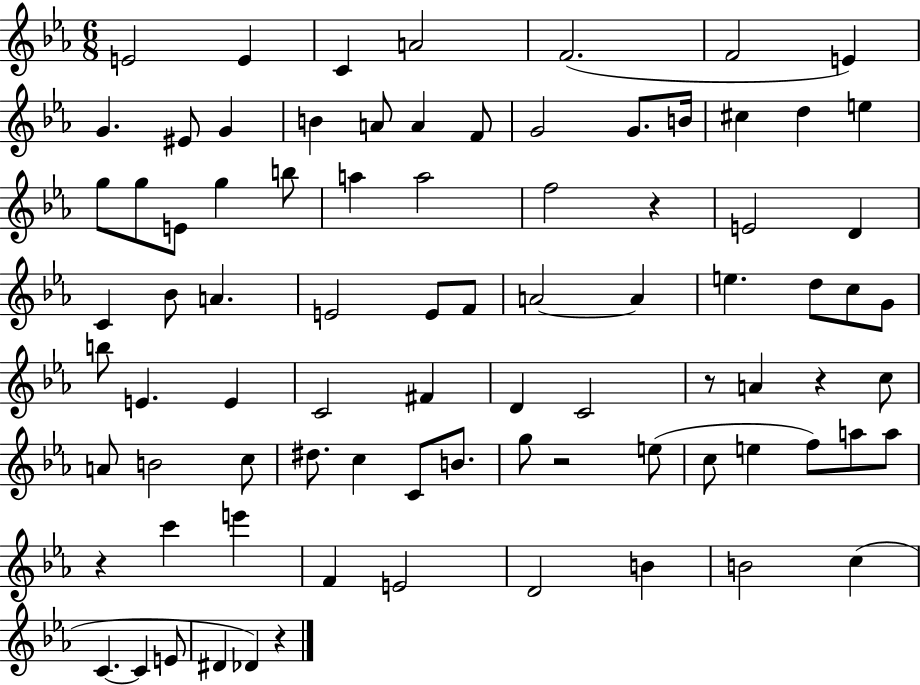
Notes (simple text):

E4/h E4/q C4/q A4/h F4/h. F4/h E4/q G4/q. E#4/e G4/q B4/q A4/e A4/q F4/e G4/h G4/e. B4/s C#5/q D5/q E5/q G5/e G5/e E4/e G5/q B5/e A5/q A5/h F5/h R/q E4/h D4/q C4/q Bb4/e A4/q. E4/h E4/e F4/e A4/h A4/q E5/q. D5/e C5/e G4/e B5/e E4/q. E4/q C4/h F#4/q D4/q C4/h R/e A4/q R/q C5/e A4/e B4/h C5/e D#5/e. C5/q C4/e B4/e. G5/e R/h E5/e C5/e E5/q F5/e A5/e A5/e R/q C6/q E6/q F4/q E4/h D4/h B4/q B4/h C5/q C4/q. C4/q E4/e D#4/q Db4/q R/q